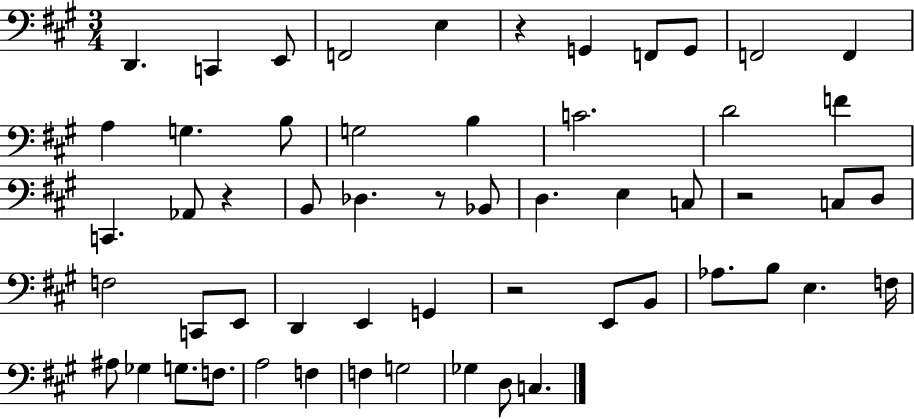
X:1
T:
M:3/4
L:1/8
K:A clef=bass
D,,3 =C,,2 E,, | =F,,4 E,2 | z2 =G,,2 =F,, =G,, | =F,,4 =F,,2 |
A,2 =G,3 B, | =G,4 B,2 | =C6 | D4 =F2 |
=C,,3 _A,, z2 | B,, _D,3 z _B,, | D,3 E,2 =C, | z4 =C, D, |
=F,4 =C,, E,, | D,,2 E,,2 =G,,2 | z4 E,, B,, | _A,3/2 B, E,3 =F,/2 |
^A, _G,2 =G,3/2 =F,3/2 | A,4 =F,2 | =F,2 =G,4 | _G,2 D, =C,3 |]